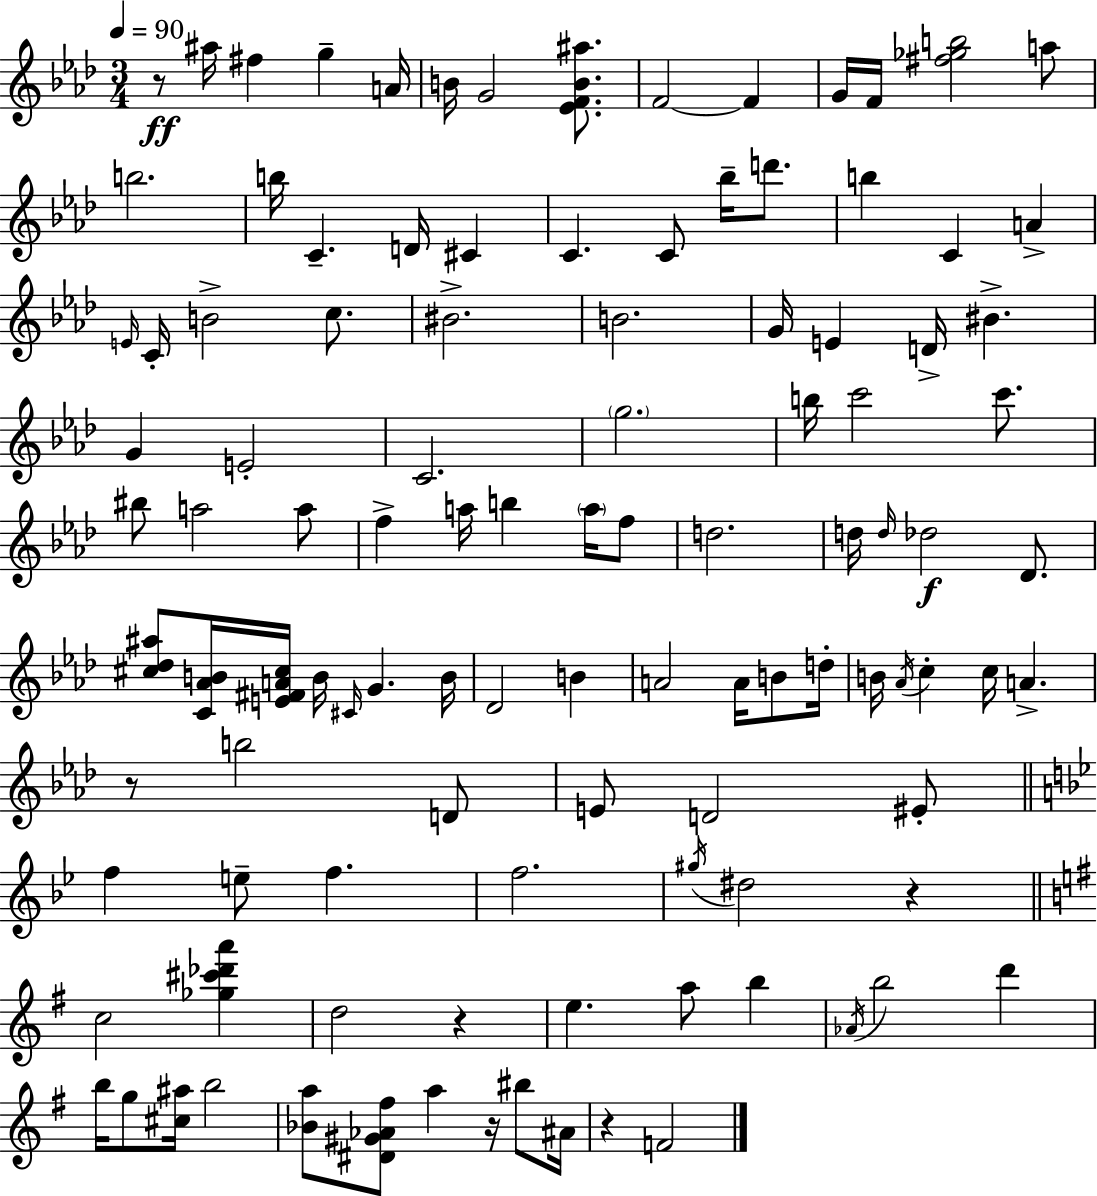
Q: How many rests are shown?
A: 6